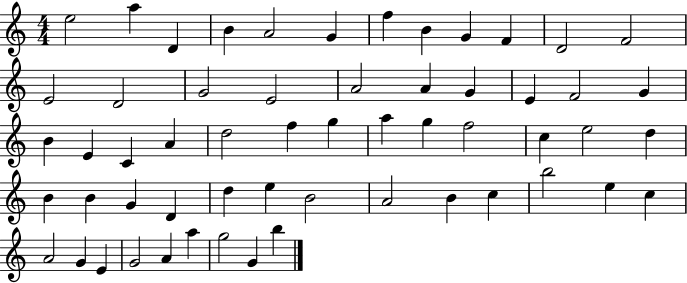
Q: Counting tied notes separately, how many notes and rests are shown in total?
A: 57